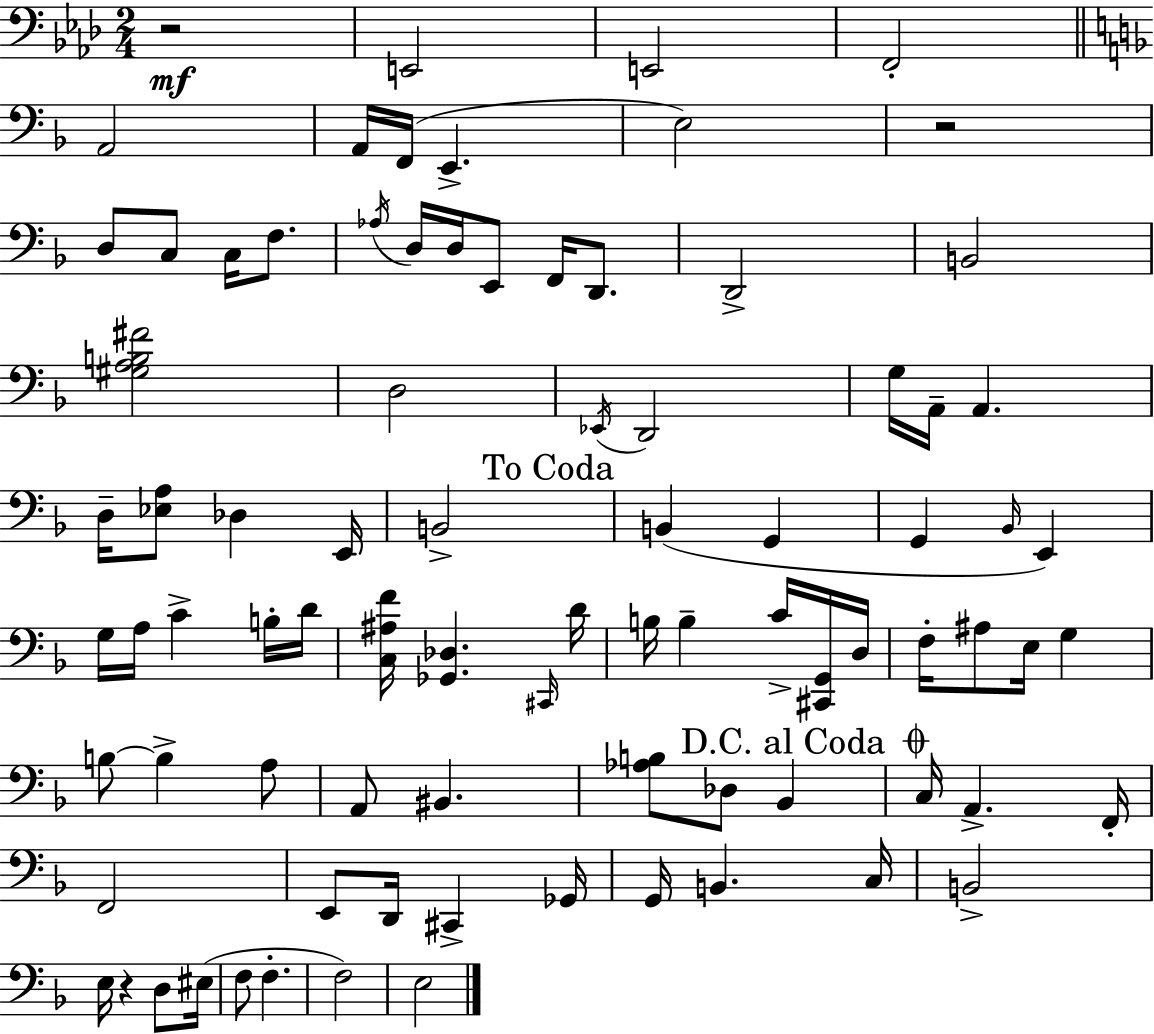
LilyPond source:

{
  \clef bass
  \numericTimeSignature
  \time 2/4
  \key aes \major
  r2\mf | e,2 | e,2 | f,2-. | \break \bar "||" \break \key f \major a,2 | a,16 f,16( e,4.-> | e2) | r2 | \break d8 c8 c16 f8. | \acciaccatura { aes16 } d16 d16 e,8 f,16 d,8. | d,2-> | b,2 | \break <gis a b fis'>2 | d2 | \acciaccatura { ees,16 } d,2 | g16 a,16-- a,4. | \break d16-- <ees a>8 des4 e,16 | b,2-> | \once \override Score.RehearsalMark.break-visibility = #begin-of-line-invisible \once \override Score.RehearsalMark.self-alignment-X = #RIGHT \mark "To Coda" b,4( g,4 | g,4 \grace { bes,16 }) e,4 | \break g16 a16 c'4-> b16-. d'16 | <c ais f'>16 <ges, des>4. \grace { cis,16 } d'16 | b16 b4-- c'16-> <cis, g,>16 d16 | f16-. ais8 e16 g4 | \break b8~ b4-> a8 | a,8 bis,4. | <aes b>8 des8 bes,4 | \once \override Score.RehearsalMark.break-visibility = #begin-of-line-invisible \once \override Score.RehearsalMark.self-alignment-X = #RIGHT \mark "D.C. al Coda" <>^\markup { \musicglyph "scripts.coda" } c16 a,4.-> f,16-. | \break f,2 | e,8 d,16 cis,4-> ges,16 | g,16 b,4. c16 | b,2-> | \break e16 r4 d8 eis16( | f8 f4.-. | f2) | e2 | \break \bar "|."
}